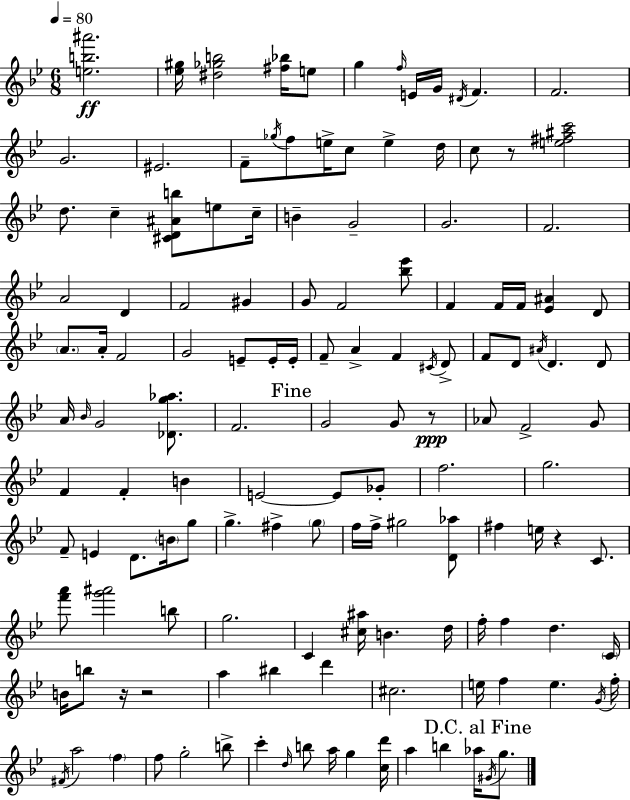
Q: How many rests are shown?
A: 5